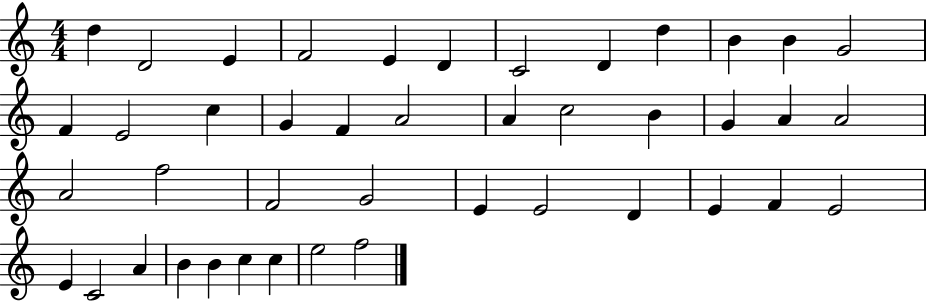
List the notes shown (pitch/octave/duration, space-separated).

D5/q D4/h E4/q F4/h E4/q D4/q C4/h D4/q D5/q B4/q B4/q G4/h F4/q E4/h C5/q G4/q F4/q A4/h A4/q C5/h B4/q G4/q A4/q A4/h A4/h F5/h F4/h G4/h E4/q E4/h D4/q E4/q F4/q E4/h E4/q C4/h A4/q B4/q B4/q C5/q C5/q E5/h F5/h